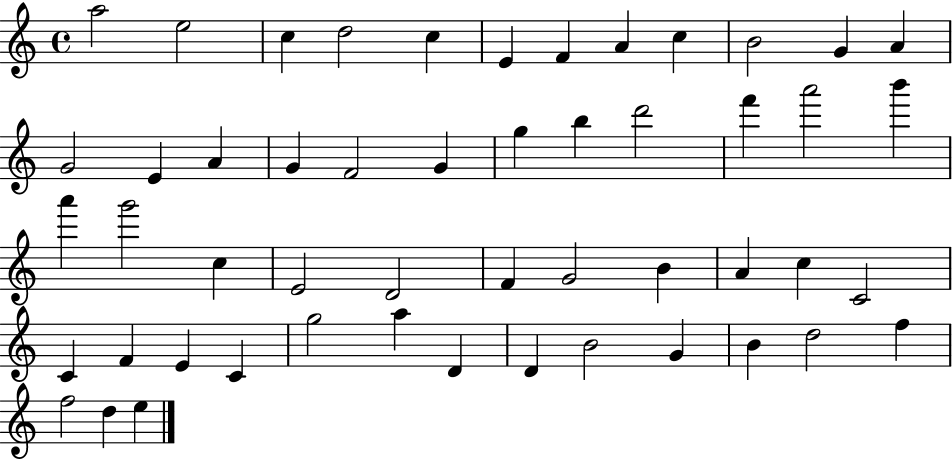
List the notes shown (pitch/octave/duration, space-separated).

A5/h E5/h C5/q D5/h C5/q E4/q F4/q A4/q C5/q B4/h G4/q A4/q G4/h E4/q A4/q G4/q F4/h G4/q G5/q B5/q D6/h F6/q A6/h B6/q A6/q G6/h C5/q E4/h D4/h F4/q G4/h B4/q A4/q C5/q C4/h C4/q F4/q E4/q C4/q G5/h A5/q D4/q D4/q B4/h G4/q B4/q D5/h F5/q F5/h D5/q E5/q